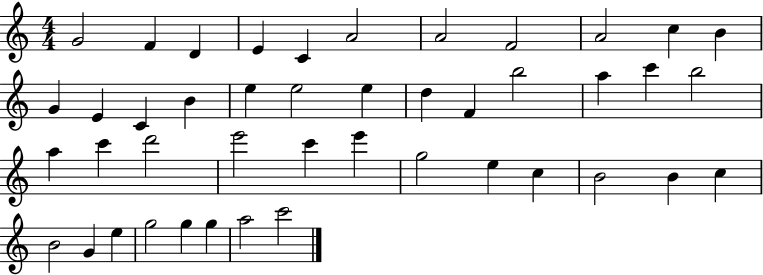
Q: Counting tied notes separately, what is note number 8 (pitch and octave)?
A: F4